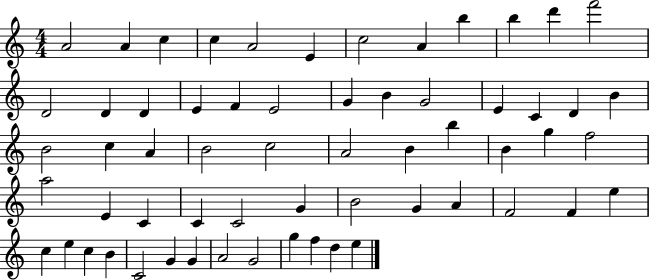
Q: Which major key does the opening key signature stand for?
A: C major